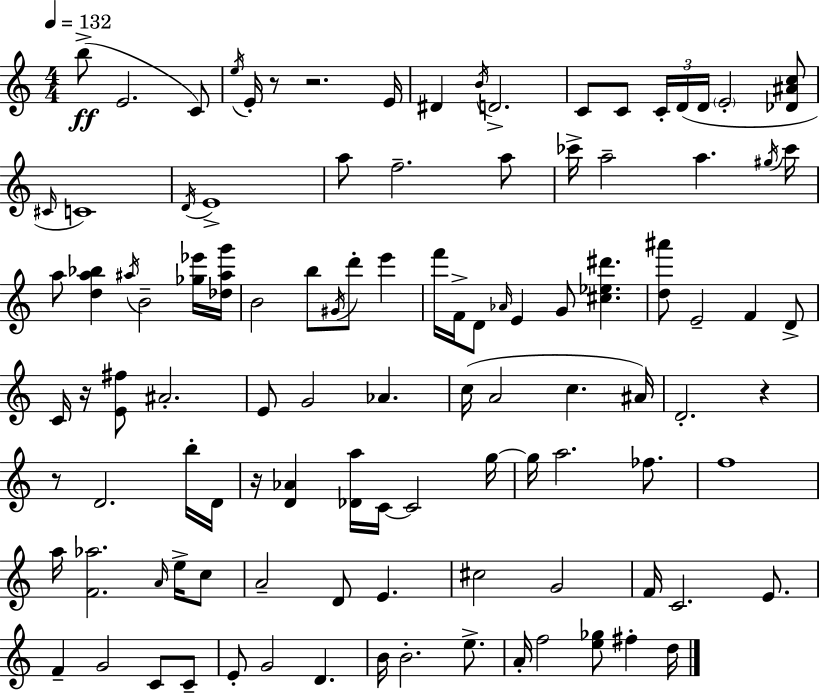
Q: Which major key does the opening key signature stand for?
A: C major